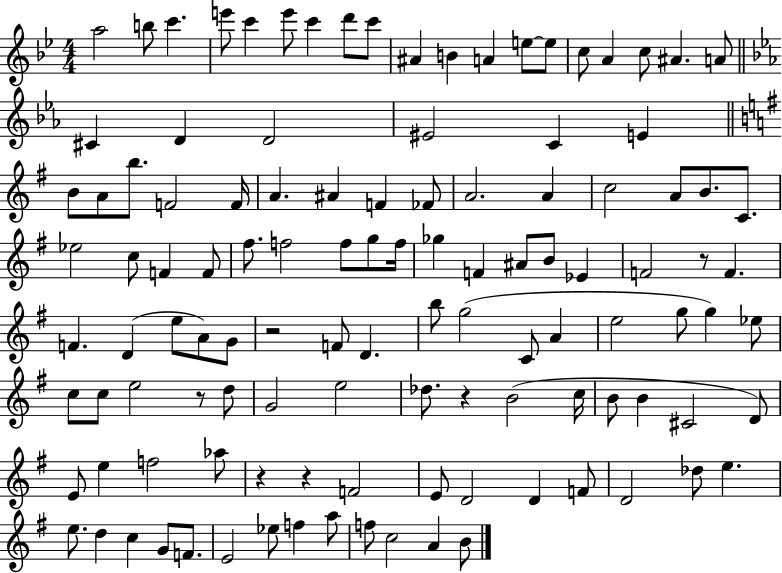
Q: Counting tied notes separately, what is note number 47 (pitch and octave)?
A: F5